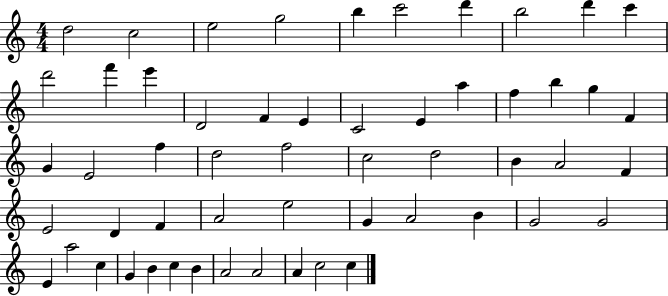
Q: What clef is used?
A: treble